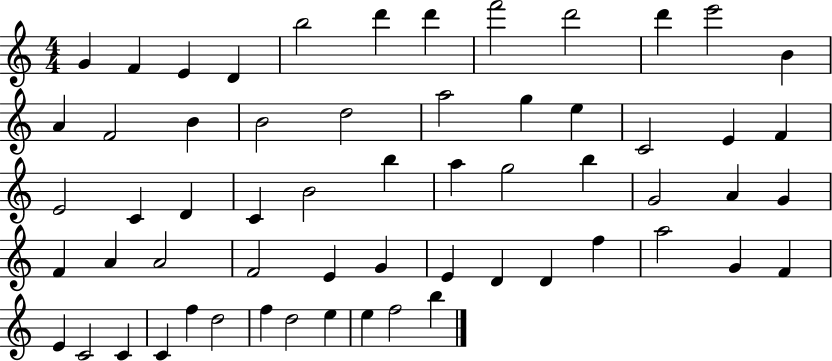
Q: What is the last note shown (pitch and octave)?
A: B5